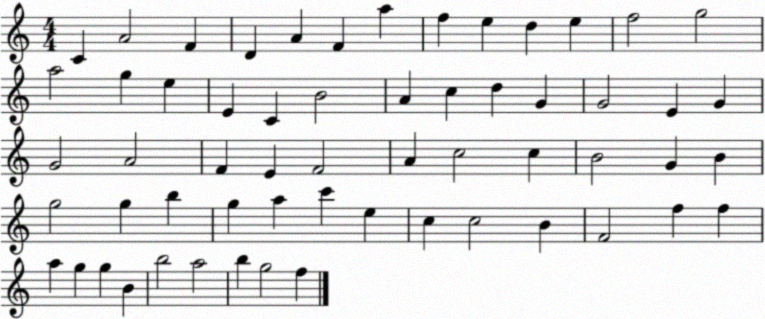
X:1
T:
M:4/4
L:1/8
K:C
C2 A4 F2 | D2 A2 F2 a2 | f2 e2 d2 e2 | f4 g4 |
a4 g2 e2 | E2 C2 B4 | A2 c2 d2 G2 | G4 E2 G2 |
G4 A4 | F2 E2 F4 | A2 c4 c2 | B4 G2 B2 |
g4 g2 b2 | g2 a2 c'2 e2 | c2 c4 B2 | F4 f2 f2 |
a2 g2 g2 B2 | b4 a4 | b2 g4 f2 |]